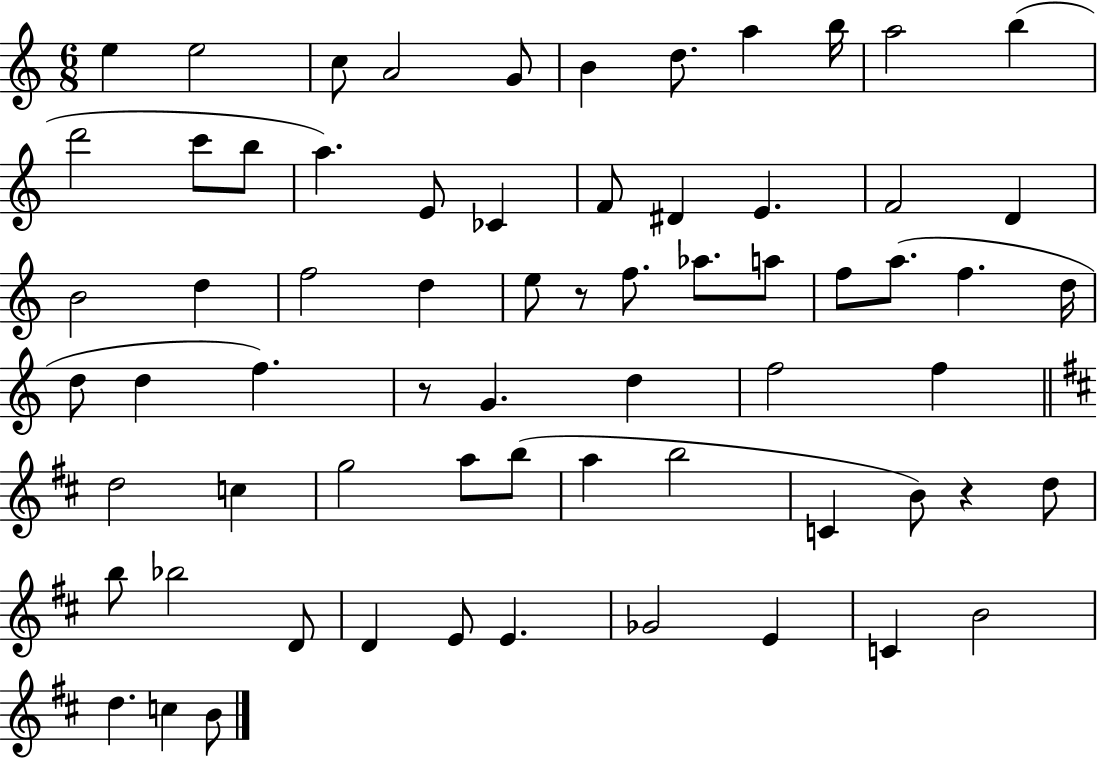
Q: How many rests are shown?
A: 3